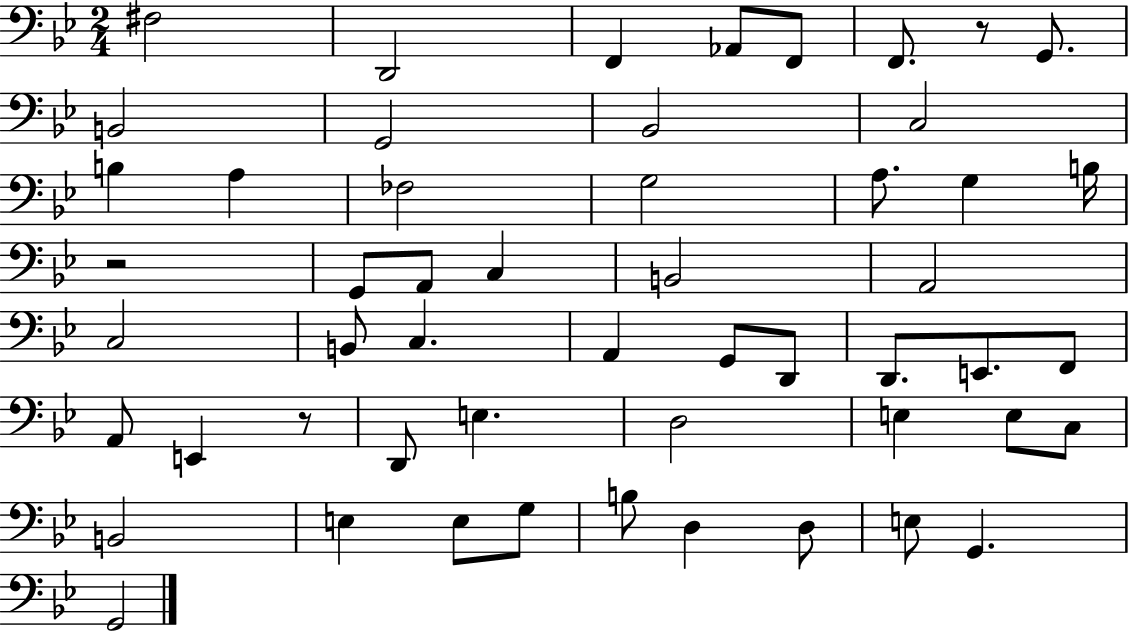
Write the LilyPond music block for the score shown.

{
  \clef bass
  \numericTimeSignature
  \time 2/4
  \key bes \major
  fis2 | d,2 | f,4 aes,8 f,8 | f,8. r8 g,8. | \break b,2 | g,2 | bes,2 | c2 | \break b4 a4 | fes2 | g2 | a8. g4 b16 | \break r2 | g,8 a,8 c4 | b,2 | a,2 | \break c2 | b,8 c4. | a,4 g,8 d,8 | d,8. e,8. f,8 | \break a,8 e,4 r8 | d,8 e4. | d2 | e4 e8 c8 | \break b,2 | e4 e8 g8 | b8 d4 d8 | e8 g,4. | \break g,2 | \bar "|."
}